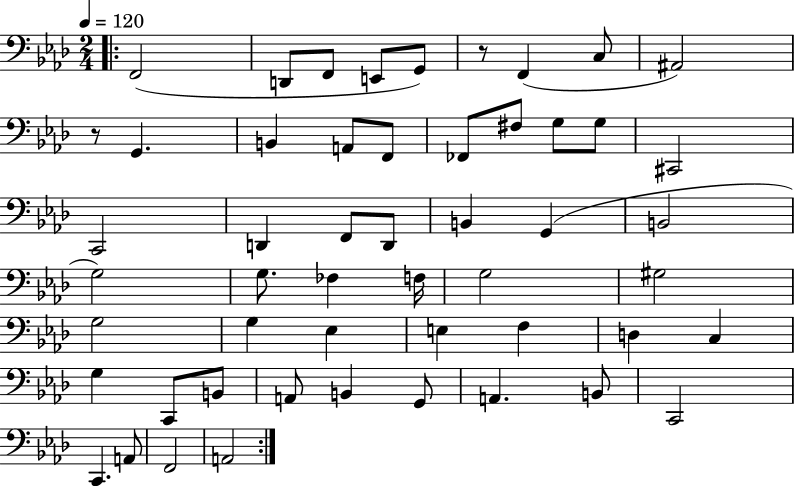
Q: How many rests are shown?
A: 2